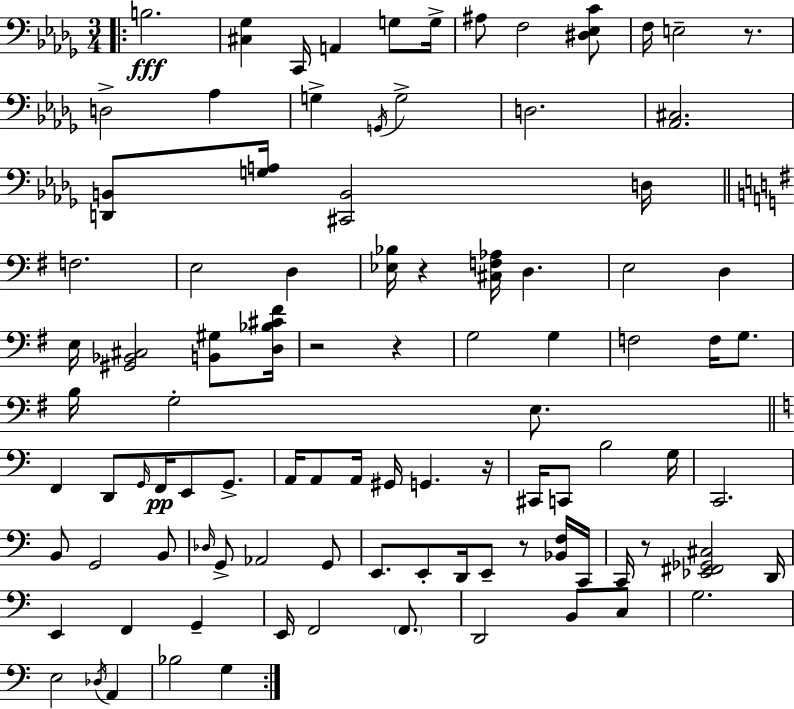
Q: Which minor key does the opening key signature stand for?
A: Bb minor